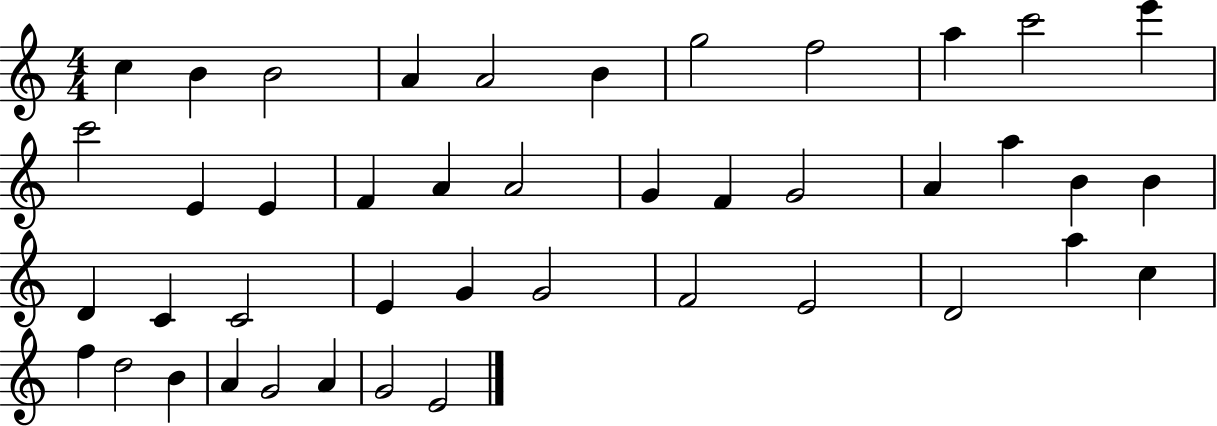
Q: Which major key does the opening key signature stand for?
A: C major